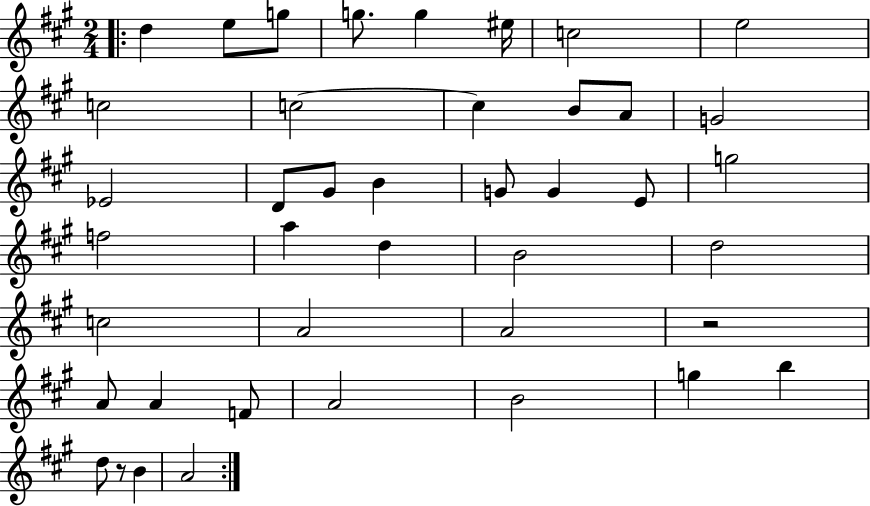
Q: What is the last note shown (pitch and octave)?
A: A4